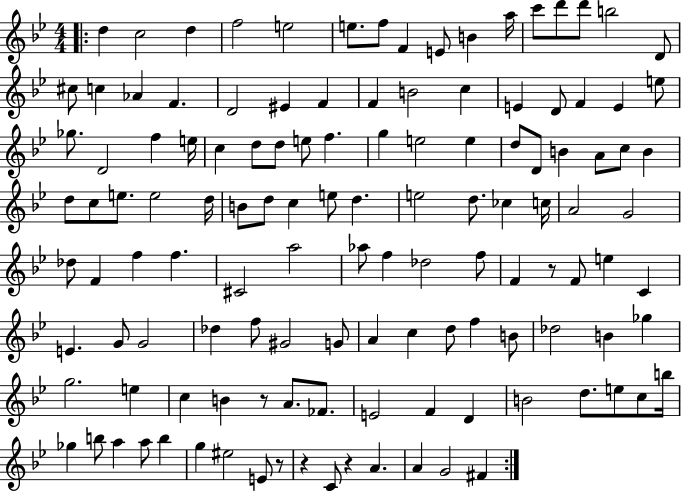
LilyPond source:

{
  \clef treble
  \numericTimeSignature
  \time 4/4
  \key bes \major
  \repeat volta 2 { \bar ".|:" d''4 c''2 d''4 | f''2 e''2 | e''8. f''8 f'4 e'8 b'4 a''16 | c'''8 d'''8 d'''8 b''2 d'8 | \break cis''8 c''4 aes'4 f'4. | d'2 eis'4 f'4 | f'4 b'2 c''4 | e'4 d'8 f'4 e'4 e''8 | \break ges''8. d'2 f''4 e''16 | c''4 d''8 d''8 e''8 f''4. | g''4 e''2 e''4 | d''8 d'8 b'4 a'8 c''8 b'4 | \break d''8 c''8 e''8. e''2 d''16 | b'8 d''8 c''4 e''8 d''4. | e''2 d''8. ces''4 c''16 | a'2 g'2 | \break des''8 f'4 f''4 f''4. | cis'2 a''2 | aes''8 f''4 des''2 f''8 | f'4 r8 f'8 e''4 c'4 | \break e'4. g'8 g'2 | des''4 f''8 gis'2 g'8 | a'4 c''4 d''8 f''4 b'8 | des''2 b'4 ges''4 | \break g''2. e''4 | c''4 b'4 r8 a'8. fes'8. | e'2 f'4 d'4 | b'2 d''8. e''8 c''8 b''16 | \break ges''4 b''8 a''4 a''8 b''4 | g''4 eis''2 e'8 r8 | r4 c'8 r4 a'4. | a'4 g'2 fis'4 | \break }
}